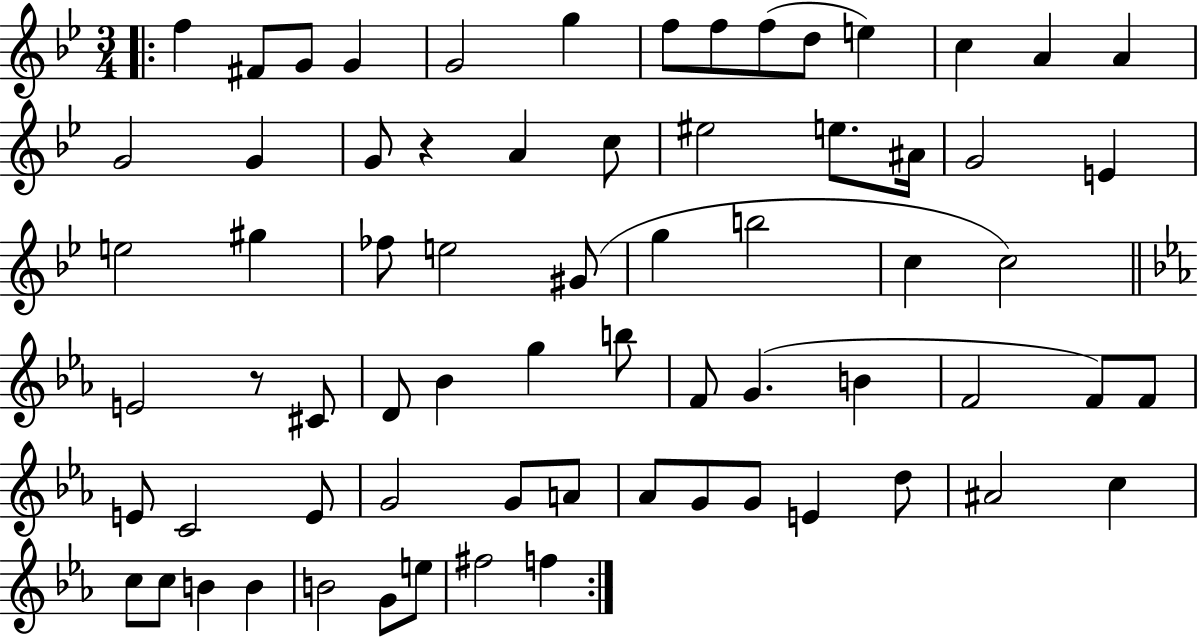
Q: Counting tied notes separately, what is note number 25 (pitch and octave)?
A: E5